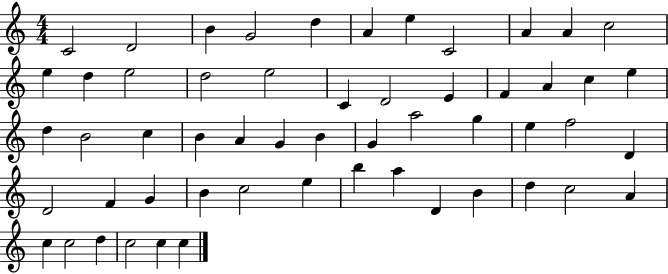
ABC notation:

X:1
T:
M:4/4
L:1/8
K:C
C4 D4 | B2 G4 d2 | A2 e2 C4 | A2 A2 c4 |
e2 d2 e4 | d4 e4 | C2 D4 E2 | F2 A2 c2 e2 |
d2 B4 c2 | B2 A2 G2 B2 | G2 a4 g2 | e2 f4 D2 |
D4 F2 G2 | B2 c4 e2 | b2 a2 D2 B2 | d2 c4 A2 |
c2 c4 d2 | c4 c2 c2 |]